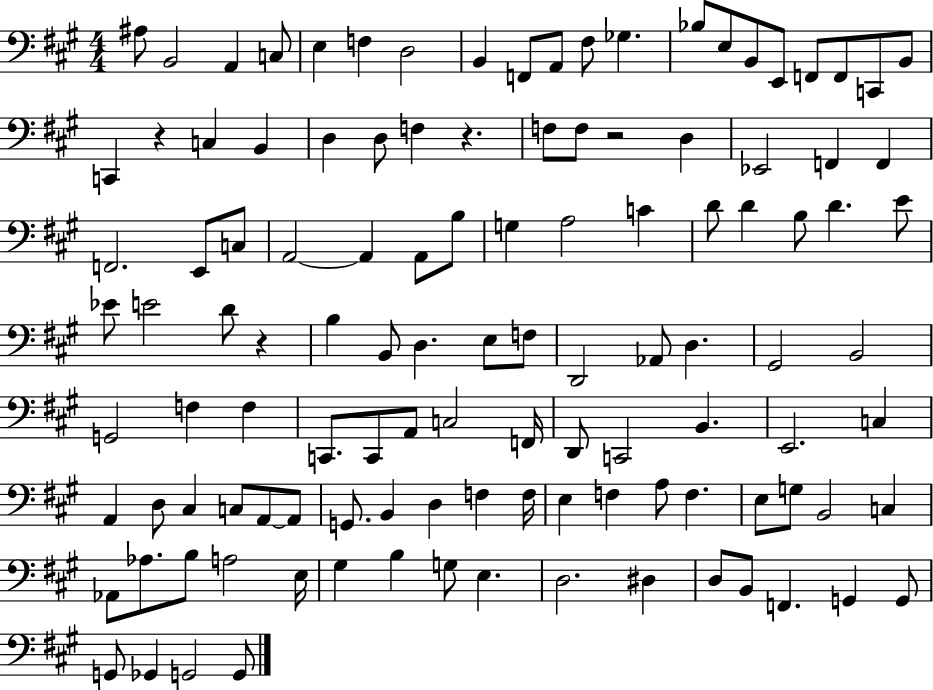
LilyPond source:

{
  \clef bass
  \numericTimeSignature
  \time 4/4
  \key a \major
  ais8 b,2 a,4 c8 | e4 f4 d2 | b,4 f,8 a,8 fis8 ges4. | bes8 e8 b,8 e,8 f,8 f,8 c,8 b,8 | \break c,4 r4 c4 b,4 | d4 d8 f4 r4. | f8 f8 r2 d4 | ees,2 f,4 f,4 | \break f,2. e,8 c8 | a,2~ a,4 a,8 b8 | g4 a2 c'4 | d'8 d'4 b8 d'4. e'8 | \break ees'8 e'2 d'8 r4 | b4 b,8 d4. e8 f8 | d,2 aes,8 d4. | gis,2 b,2 | \break g,2 f4 f4 | c,8. c,8 a,8 c2 f,16 | d,8 c,2 b,4. | e,2. c4 | \break a,4 d8 cis4 c8 a,8~ a,8 | g,8. b,4 d4 f4 f16 | e4 f4 a8 f4. | e8 g8 b,2 c4 | \break aes,8 aes8. b8 a2 e16 | gis4 b4 g8 e4. | d2. dis4 | d8 b,8 f,4. g,4 g,8 | \break g,8 ges,4 g,2 g,8 | \bar "|."
}